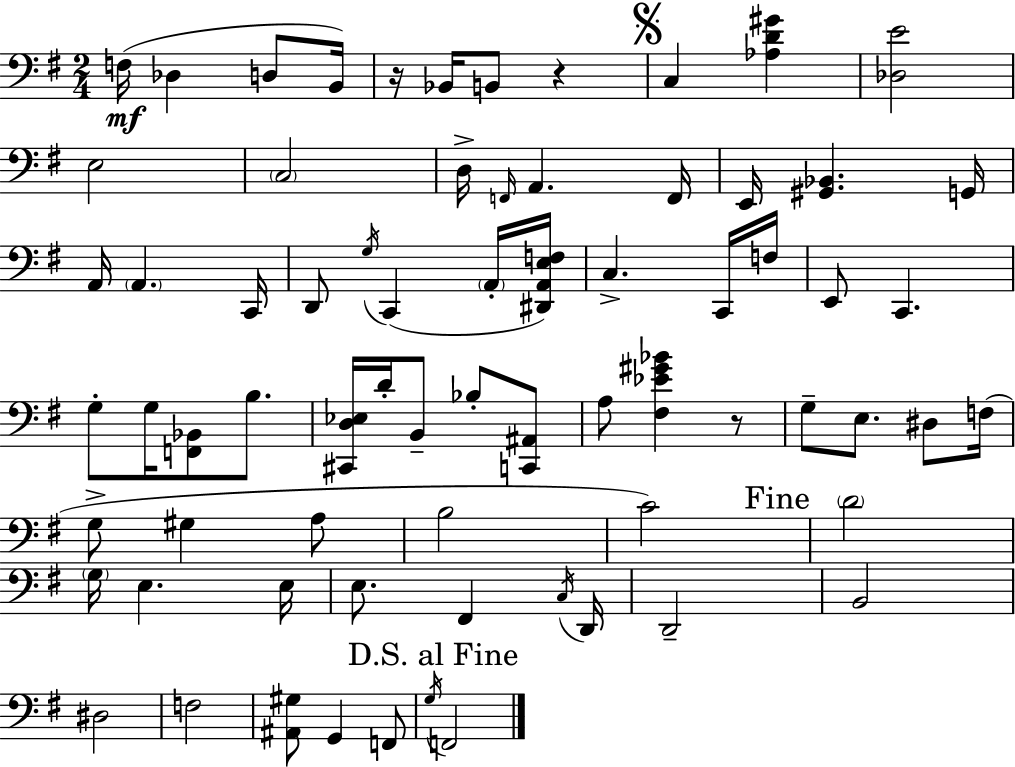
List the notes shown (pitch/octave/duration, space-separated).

F3/s Db3/q D3/e B2/s R/s Bb2/s B2/e R/q C3/q [Ab3,D4,G#4]/q [Db3,E4]/h E3/h C3/h D3/s {F2/s} A2/q. F2/s E2/s [G#2,Bb2]/q. G2/s A2/s A2/q. C2/s D2/e {G3/s} C2/q A2/s [D#2,A2,E3,F3]/s C3/q. C2/s F3/s E2/e C2/q. G3/e G3/s [F2,Bb2]/e B3/e. [C#2,D3,Eb3]/s D4/s B2/e Bb3/e [C2,A#2]/e A3/e [F#3,Eb4,G#4,Bb4]/q R/e G3/e E3/e. D#3/e F3/s G3/e G#3/q A3/e B3/h C4/h D4/h G3/s E3/q. E3/s E3/e. F#2/q {C3/s} D2/s D2/h B2/h D#3/h F3/h [A#2,G#3]/e G2/q F2/e {G3/s} F2/h